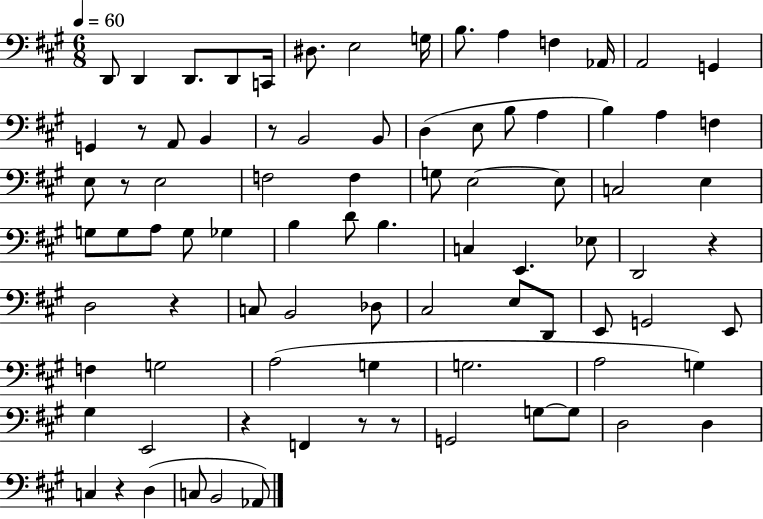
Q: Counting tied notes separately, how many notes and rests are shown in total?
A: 86